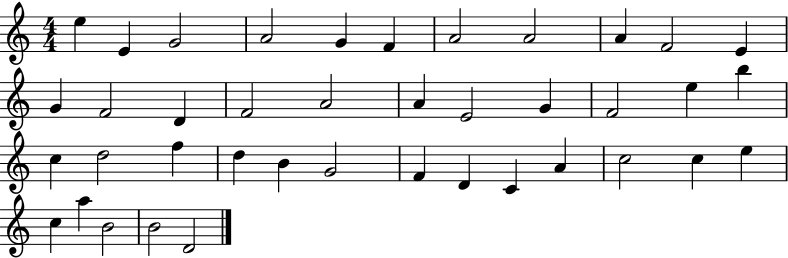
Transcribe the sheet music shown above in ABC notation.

X:1
T:
M:4/4
L:1/8
K:C
e2 E2 G4 | A4 G2 F2 | A4 A4 | A2 F4 E2 |
G2 F4 D2 | F4 A4 | A2 E4 G2 | F4 e2 b2 |
c2 d4 f2 | d2 B2 G4 | F2 D2 C2 A2 | c4 c2 e2 |
c2 a2 B4 | B4 D4 |]